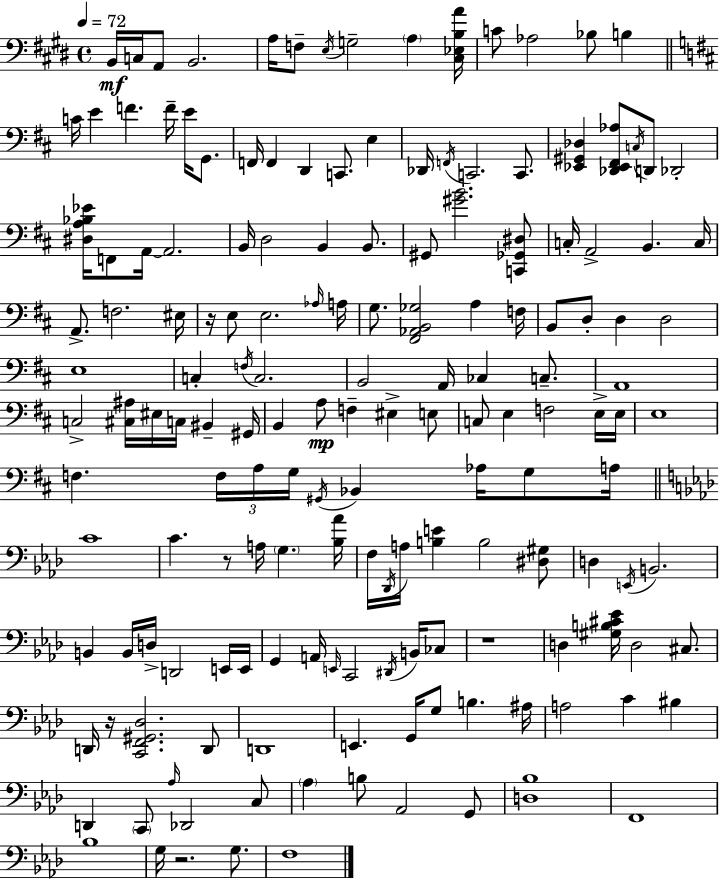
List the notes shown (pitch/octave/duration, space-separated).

B2/s C3/s A2/e B2/h. A3/s F3/e {E3/s} G3/h A3/q [C#3,Eb3,B3,A4]/s C4/e Ab3/h Bb3/e B3/q C4/s E4/q F4/q. F4/s E4/s G2/e. F2/s F2/q D2/q C2/e. E3/q Db2/s {F2/s} C2/h. C2/e. [Eb2,G#2,Db3]/q [Db2,Eb2,F#2,Ab3]/e {C3/s} D2/e Db2/h [D#3,A3,Bb3,Eb4]/s F2/e A2/s A2/h. B2/s D3/h B2/q B2/e. G#2/e [G#4,B4]/h. [C2,Gb2,D#3]/e C3/s A2/h B2/q. C3/s A2/e. F3/h. E#3/s R/s E3/e E3/h. {Ab3/s} A3/s G3/e. [F#2,Ab2,B2,Gb3]/h A3/q F3/s B2/e D3/e D3/q D3/h E3/w C3/q {F3/s} C3/h. B2/h A2/s Cb3/q C3/e. A2/w C3/h [C#3,A#3]/s E#3/s C3/s B#2/q G#2/s B2/q A3/e F3/q E#3/q E3/e C3/e E3/q F3/h E3/s E3/s E3/w F3/q. 3(F3/s A3/s G3/s) {G#2/s} Bb2/q Ab3/s G3/e A3/s C4/w C4/q. R/e A3/s G3/q. [Bb3,Ab4]/s F3/s {Db2/s} A3/s [B3,E4]/q B3/h [D#3,G#3]/e D3/q {E2/s} B2/h. B2/q B2/s D3/s D2/h E2/s E2/s G2/q A2/s {E2/s} C2/h {D#2/s} B2/s Cb3/e R/w D3/q [G#3,B3,C#4,Eb4]/s D3/h C#3/e. D2/s R/s [C2,F2,G#2,Db3]/h. D2/e D2/w E2/q. G2/s G3/e B3/q. A#3/s A3/h C4/q B#3/q D2/q C2/e {Ab3/s} Db2/h C3/e Ab3/q B3/e Ab2/h G2/e [D3,Bb3]/w F2/w Bb3/w G3/s R/h. G3/e. F3/w